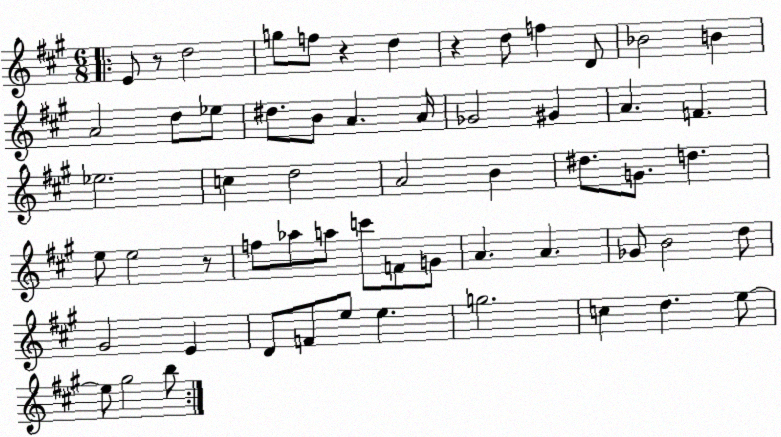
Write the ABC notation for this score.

X:1
T:
M:6/8
L:1/8
K:A
|: E z d4 | =g =f z2 d2 | z2 d =f2 D | _B4 =B2 |
A4 d _e | ^d3/2 B A3 A/2 | _G4 ^G2 | A3 =F3 |
_e6 | =c2 d4 | A4 B2 | ^d3/2 =G3/2 =d3 |
e e4 z | =f _a =a =c' =F =G | A3 A3 | _G B4 d |
G4 E2 | D =F e e3 | =g6 | =c2 d3 e- |
e g4 b :|